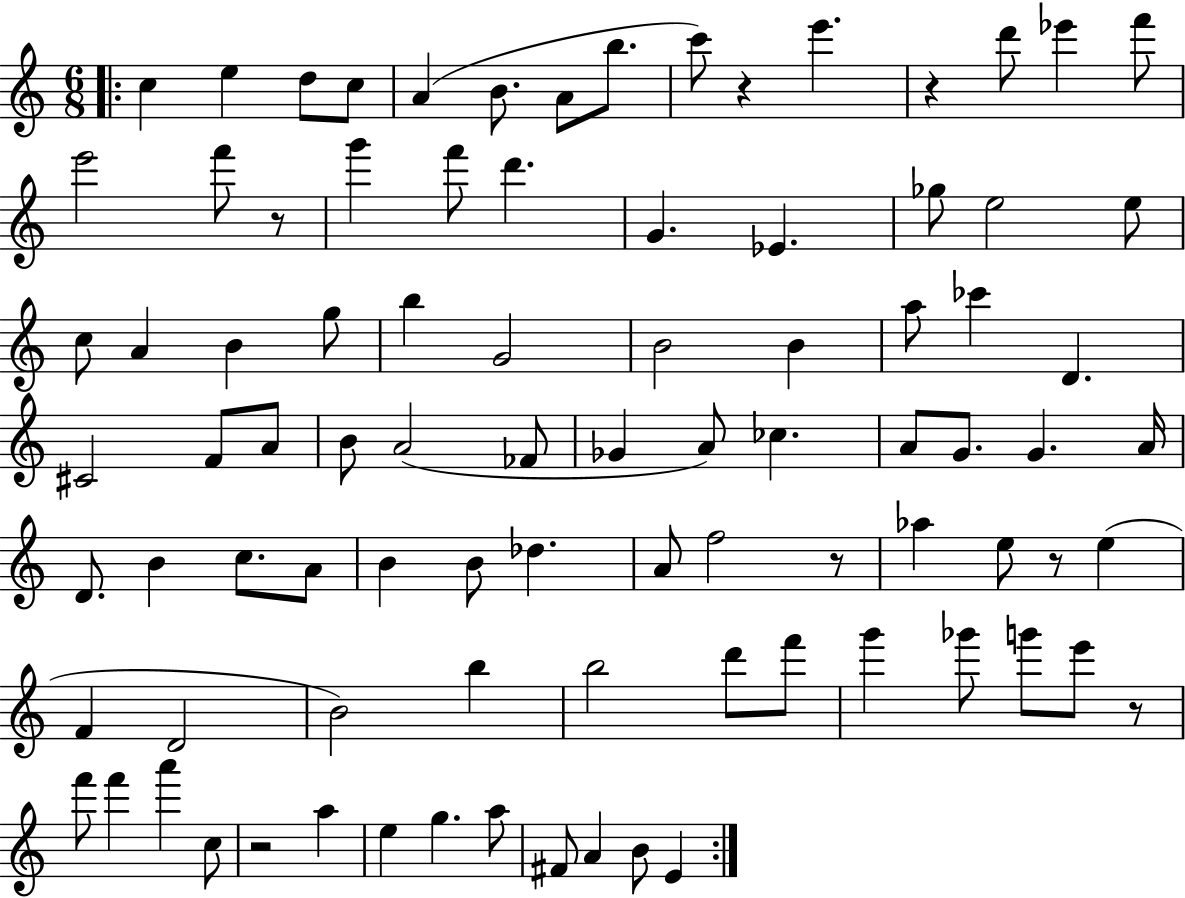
{
  \clef treble
  \numericTimeSignature
  \time 6/8
  \key c \major
  \repeat volta 2 { \bar ".|:" c''4 e''4 d''8 c''8 | a'4( b'8. a'8 b''8. | c'''8) r4 e'''4. | r4 d'''8 ees'''4 f'''8 | \break e'''2 f'''8 r8 | g'''4 f'''8 d'''4. | g'4. ees'4. | ges''8 e''2 e''8 | \break c''8 a'4 b'4 g''8 | b''4 g'2 | b'2 b'4 | a''8 ces'''4 d'4. | \break cis'2 f'8 a'8 | b'8 a'2( fes'8 | ges'4 a'8) ces''4. | a'8 g'8. g'4. a'16 | \break d'8. b'4 c''8. a'8 | b'4 b'8 des''4. | a'8 f''2 r8 | aes''4 e''8 r8 e''4( | \break f'4 d'2 | b'2) b''4 | b''2 d'''8 f'''8 | g'''4 ges'''8 g'''8 e'''8 r8 | \break f'''8 f'''4 a'''4 c''8 | r2 a''4 | e''4 g''4. a''8 | fis'8 a'4 b'8 e'4 | \break }
}